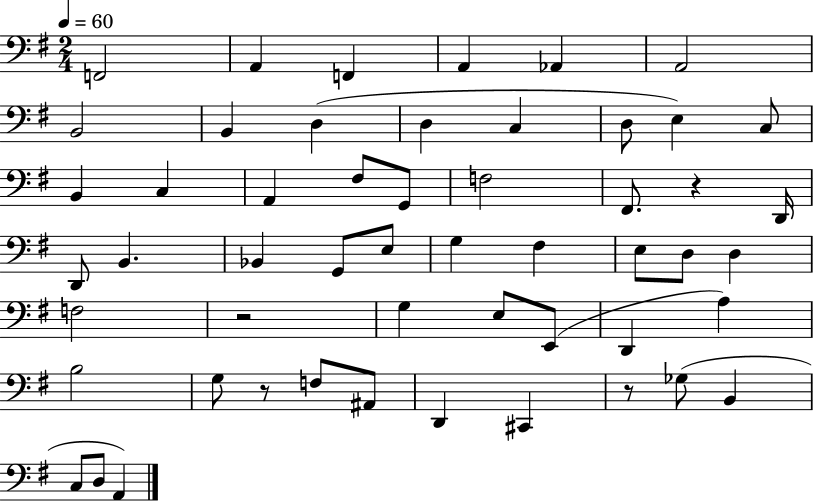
F2/h A2/q F2/q A2/q Ab2/q A2/h B2/h B2/q D3/q D3/q C3/q D3/e E3/q C3/e B2/q C3/q A2/q F#3/e G2/e F3/h F#2/e. R/q D2/s D2/e B2/q. Bb2/q G2/e E3/e G3/q F#3/q E3/e D3/e D3/q F3/h R/h G3/q E3/e E2/e D2/q A3/q B3/h G3/e R/e F3/e A#2/e D2/q C#2/q R/e Gb3/e B2/q C3/e D3/e A2/q